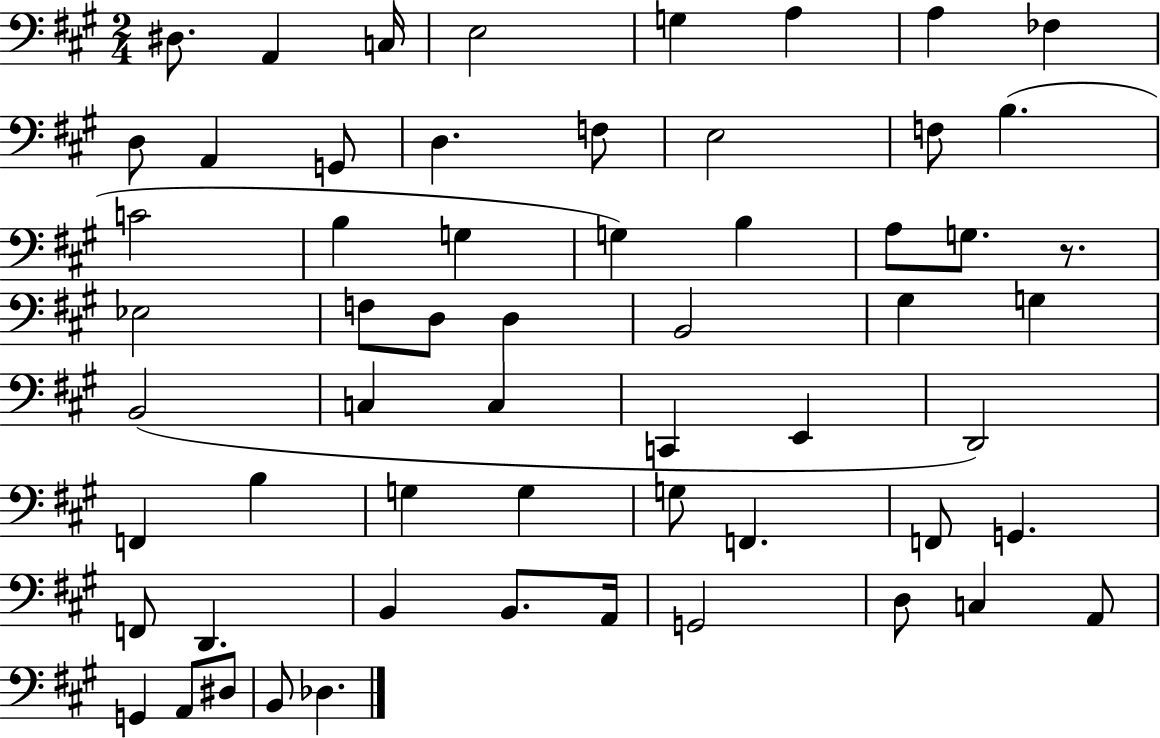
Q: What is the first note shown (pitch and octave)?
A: D#3